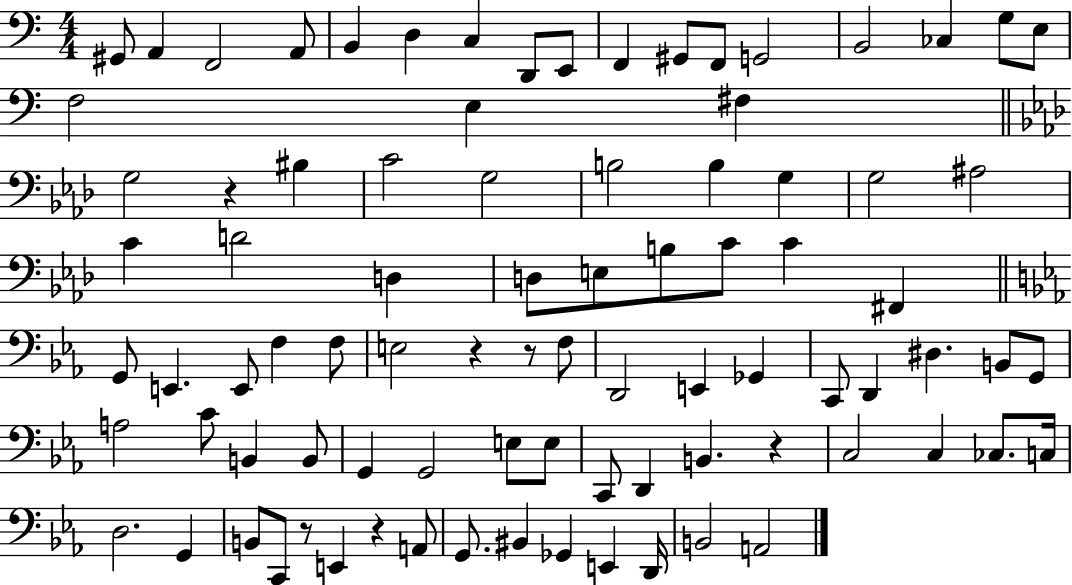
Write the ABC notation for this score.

X:1
T:
M:4/4
L:1/8
K:C clef=bass
^G,, A,,2 F,,4 A,, | B,,2 D,2 C,2 D,, E,, | F,,2 ^G,, F,, =G,,4 | B,,4 _C,2 G, E, |
F,4 E,2 ^F,2 ||
K:Ab clef=bass
G,4 z2 ^B,2 | C4 G,4 | =B,4 =B,2 G,2 | G,4 ^A,4 |
C2 =D4 =D,2 | =D, =E, =B, C C2 ^F,,2 ||
K:Cm clef=bass
G,, =E,,3 =E,, F,2 F, | =E,4 z2 z F, | D,,4 =E,,2 _G,,2 | C,, D,,2 ^D,3 =B,, G,, |
=A,4 C =B,,2 =B,, | G,,2 G,,4 =E, =E, | C,, D,,2 =B,,3 z2 | C,4 C,2 _C,3/2 =C,/2 |
D,6 G,,2 | =B,, C,, z =E,,2 z2 =A,, | G,,3/2 ^B,,2 _G,,2 =E,,2 D,,/2 | =B,,4 =A,,4 |]